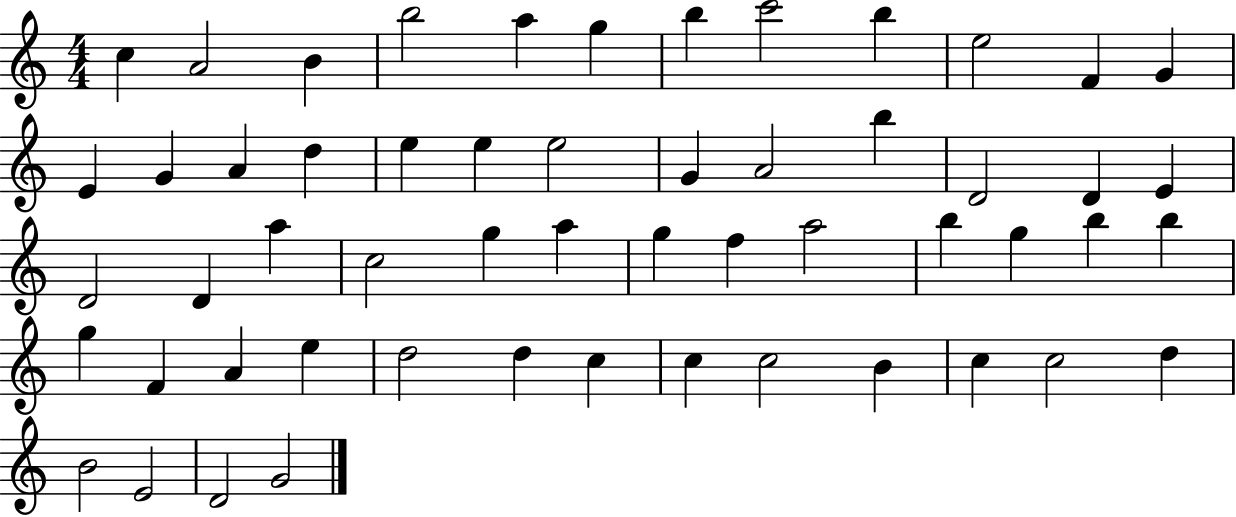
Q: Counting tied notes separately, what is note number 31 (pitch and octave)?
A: A5